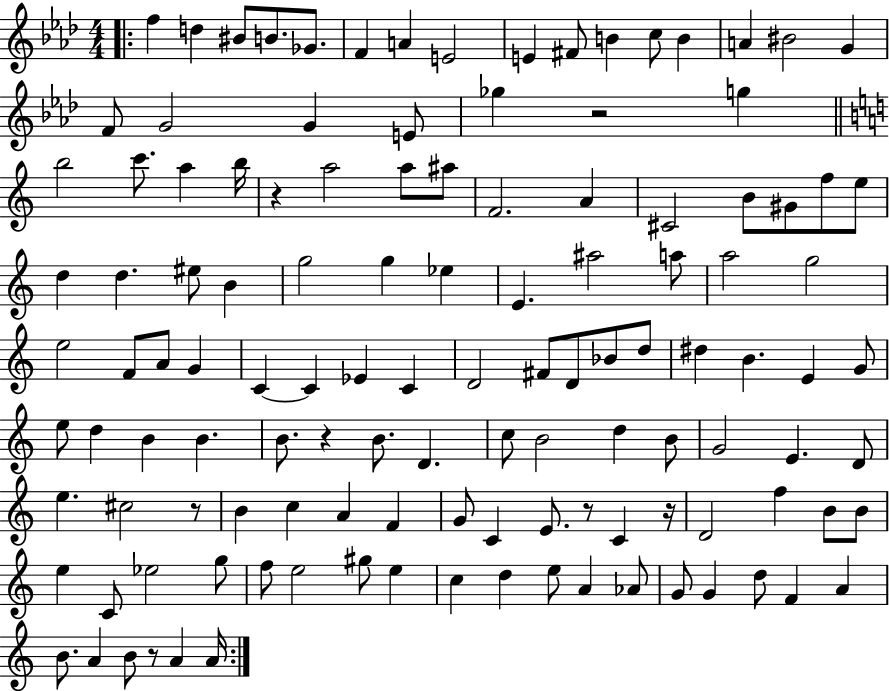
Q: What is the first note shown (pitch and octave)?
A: F5